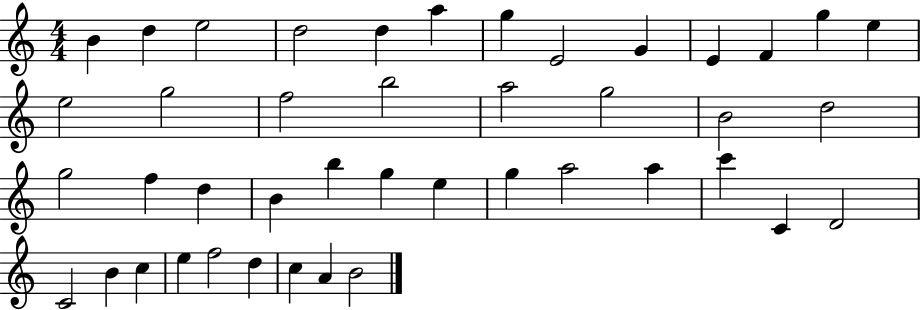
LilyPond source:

{
  \clef treble
  \numericTimeSignature
  \time 4/4
  \key c \major
  b'4 d''4 e''2 | d''2 d''4 a''4 | g''4 e'2 g'4 | e'4 f'4 g''4 e''4 | \break e''2 g''2 | f''2 b''2 | a''2 g''2 | b'2 d''2 | \break g''2 f''4 d''4 | b'4 b''4 g''4 e''4 | g''4 a''2 a''4 | c'''4 c'4 d'2 | \break c'2 b'4 c''4 | e''4 f''2 d''4 | c''4 a'4 b'2 | \bar "|."
}